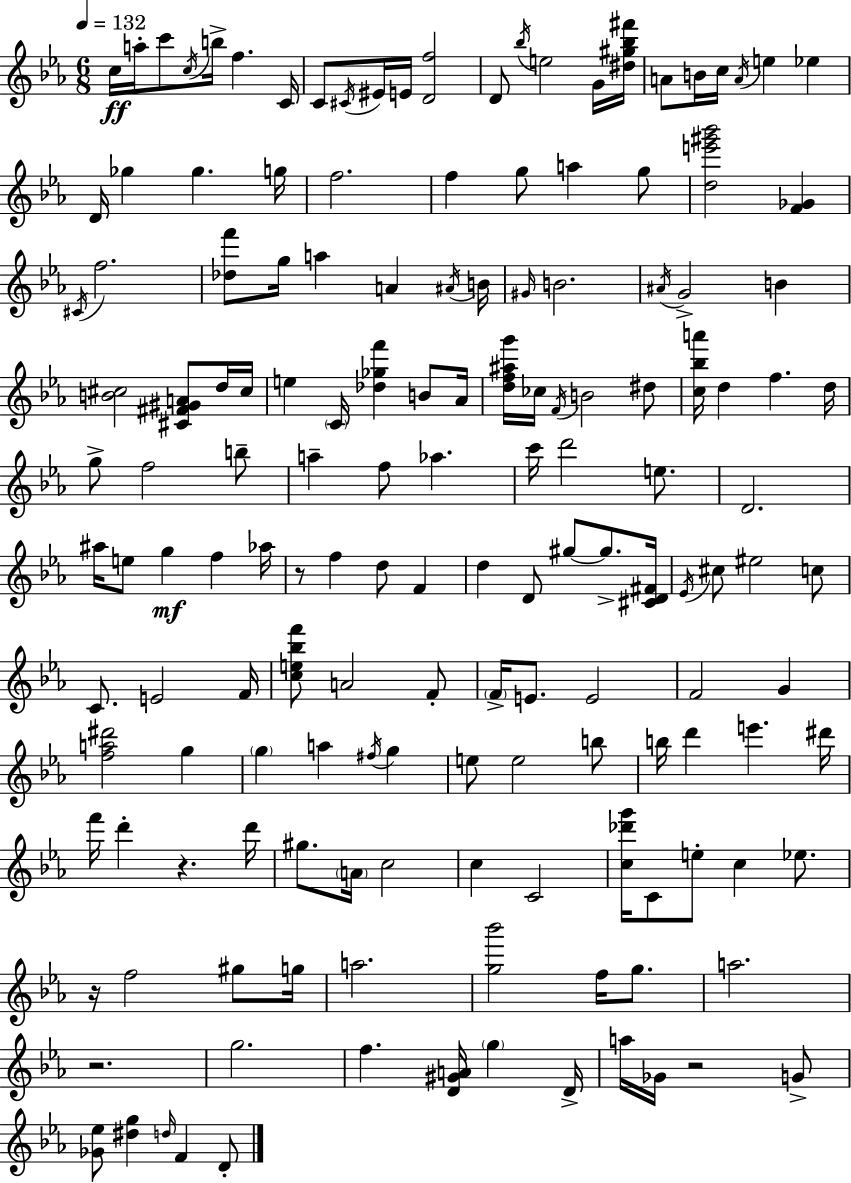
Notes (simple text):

C5/s A5/s C6/e {C5/s} B5/s F5/q. C4/s C4/e {C#4/s} E#4/s E4/s [D4,F5]/h D4/e {Bb5/s} E5/h G4/s [D#5,G#5,Bb5,F#6]/s A4/e B4/s C5/s {A4/s} E5/q Eb5/q D4/s Gb5/q Gb5/q. G5/s F5/h. F5/q G5/e A5/q G5/e [D5,E6,G#6,Bb6]/h [F4,Gb4]/q {C#4/s} F5/h. [Db5,F6]/e G5/s A5/q A4/q {A#4/s} B4/s {G#4/s} B4/h. {A#4/s} G4/h B4/q [B4,C#5]/h [C#4,F#4,G#4,A4]/e D5/s C#5/s E5/q C4/s [Db5,Gb5,F6]/q B4/e Ab4/s [D5,F5,A#5,G6]/s Cb5/s {F4/s} B4/h D#5/e [C5,Bb5,A6]/s D5/q F5/q. D5/s G5/e F5/h B5/e A5/q F5/e Ab5/q. C6/s D6/h E5/e. D4/h. A#5/s E5/e G5/q F5/q Ab5/s R/e F5/q D5/e F4/q D5/q D4/e G#5/e G#5/e. [C#4,D4,F#4]/s {Eb4/s} C#5/e E#5/h C5/e C4/e. E4/h F4/s [C5,E5,Bb5,F6]/e A4/h F4/e F4/s E4/e. E4/h F4/h G4/q [F5,A5,D#6]/h G5/q G5/q A5/q {F#5/s} G5/q E5/e E5/h B5/e B5/s D6/q E6/q. D#6/s F6/s D6/q R/q. D6/s G#5/e. A4/s C5/h C5/q C4/h [C5,Db6,G6]/s C4/e E5/e C5/q Eb5/e. R/s F5/h G#5/e G5/s A5/h. [G5,Bb6]/h F5/s G5/e. A5/h. R/h. G5/h. F5/q. [D4,G#4,A4]/s G5/q D4/s A5/s Gb4/s R/h G4/e [Gb4,Eb5]/e [D#5,G5]/q {D5/s} F4/q D4/e